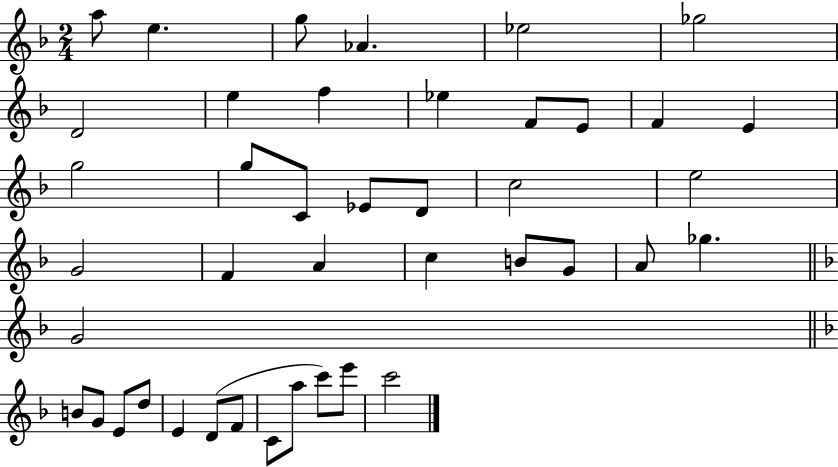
{
  \clef treble
  \numericTimeSignature
  \time 2/4
  \key f \major
  a''8 e''4. | g''8 aes'4. | ees''2 | ges''2 | \break d'2 | e''4 f''4 | ees''4 f'8 e'8 | f'4 e'4 | \break g''2 | g''8 c'8 ees'8 d'8 | c''2 | e''2 | \break g'2 | f'4 a'4 | c''4 b'8 g'8 | a'8 ges''4. | \break \bar "||" \break \key f \major g'2 | \bar "||" \break \key f \major b'8 g'8 e'8 d''8 | e'4 d'8( f'8 | c'8 a''8 c'''8) e'''8 | c'''2 | \break \bar "|."
}